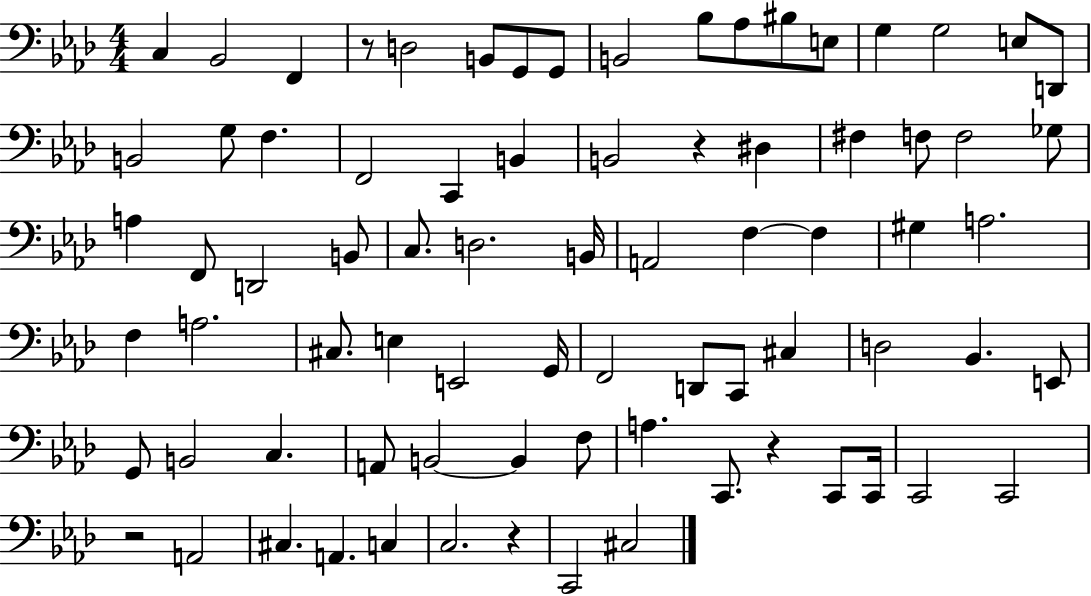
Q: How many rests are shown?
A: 5